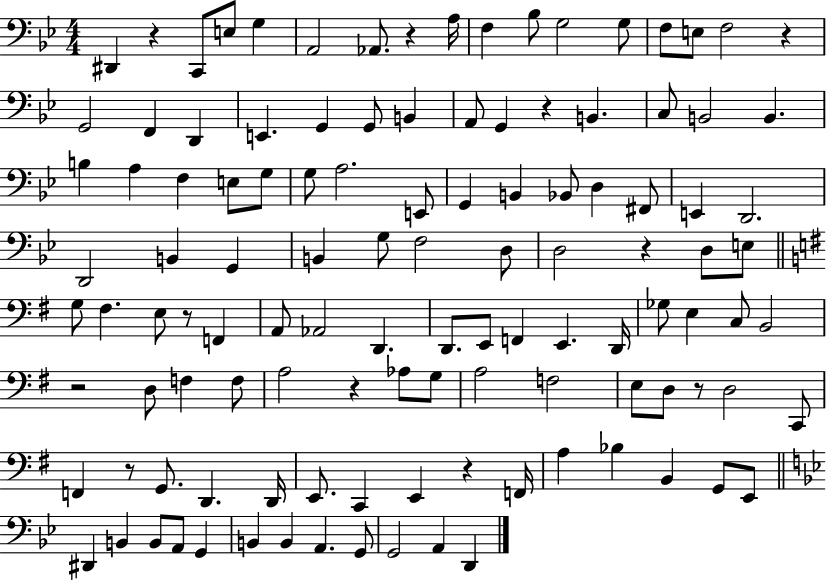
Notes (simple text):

D#2/q R/q C2/e E3/e G3/q A2/h Ab2/e. R/q A3/s F3/q Bb3/e G3/h G3/e F3/e E3/e F3/h R/q G2/h F2/q D2/q E2/q. G2/q G2/e B2/q A2/e G2/q R/q B2/q. C3/e B2/h B2/q. B3/q A3/q F3/q E3/e G3/e G3/e A3/h. E2/e G2/q B2/q Bb2/e D3/q F#2/e E2/q D2/h. D2/h B2/q G2/q B2/q G3/e F3/h D3/e D3/h R/q D3/e E3/e G3/e F#3/q. E3/e R/e F2/q A2/e Ab2/h D2/q. D2/e. E2/e F2/q E2/q. D2/s Gb3/e E3/q C3/e B2/h R/h D3/e F3/q F3/e A3/h R/q Ab3/e G3/e A3/h F3/h E3/e D3/e R/e D3/h C2/e F2/q R/e G2/e. D2/q. D2/s E2/e. C2/q E2/q R/q F2/s A3/q Bb3/q B2/q G2/e E2/e D#2/q B2/q B2/e A2/e G2/q B2/q B2/q A2/q. G2/e G2/h A2/q D2/q